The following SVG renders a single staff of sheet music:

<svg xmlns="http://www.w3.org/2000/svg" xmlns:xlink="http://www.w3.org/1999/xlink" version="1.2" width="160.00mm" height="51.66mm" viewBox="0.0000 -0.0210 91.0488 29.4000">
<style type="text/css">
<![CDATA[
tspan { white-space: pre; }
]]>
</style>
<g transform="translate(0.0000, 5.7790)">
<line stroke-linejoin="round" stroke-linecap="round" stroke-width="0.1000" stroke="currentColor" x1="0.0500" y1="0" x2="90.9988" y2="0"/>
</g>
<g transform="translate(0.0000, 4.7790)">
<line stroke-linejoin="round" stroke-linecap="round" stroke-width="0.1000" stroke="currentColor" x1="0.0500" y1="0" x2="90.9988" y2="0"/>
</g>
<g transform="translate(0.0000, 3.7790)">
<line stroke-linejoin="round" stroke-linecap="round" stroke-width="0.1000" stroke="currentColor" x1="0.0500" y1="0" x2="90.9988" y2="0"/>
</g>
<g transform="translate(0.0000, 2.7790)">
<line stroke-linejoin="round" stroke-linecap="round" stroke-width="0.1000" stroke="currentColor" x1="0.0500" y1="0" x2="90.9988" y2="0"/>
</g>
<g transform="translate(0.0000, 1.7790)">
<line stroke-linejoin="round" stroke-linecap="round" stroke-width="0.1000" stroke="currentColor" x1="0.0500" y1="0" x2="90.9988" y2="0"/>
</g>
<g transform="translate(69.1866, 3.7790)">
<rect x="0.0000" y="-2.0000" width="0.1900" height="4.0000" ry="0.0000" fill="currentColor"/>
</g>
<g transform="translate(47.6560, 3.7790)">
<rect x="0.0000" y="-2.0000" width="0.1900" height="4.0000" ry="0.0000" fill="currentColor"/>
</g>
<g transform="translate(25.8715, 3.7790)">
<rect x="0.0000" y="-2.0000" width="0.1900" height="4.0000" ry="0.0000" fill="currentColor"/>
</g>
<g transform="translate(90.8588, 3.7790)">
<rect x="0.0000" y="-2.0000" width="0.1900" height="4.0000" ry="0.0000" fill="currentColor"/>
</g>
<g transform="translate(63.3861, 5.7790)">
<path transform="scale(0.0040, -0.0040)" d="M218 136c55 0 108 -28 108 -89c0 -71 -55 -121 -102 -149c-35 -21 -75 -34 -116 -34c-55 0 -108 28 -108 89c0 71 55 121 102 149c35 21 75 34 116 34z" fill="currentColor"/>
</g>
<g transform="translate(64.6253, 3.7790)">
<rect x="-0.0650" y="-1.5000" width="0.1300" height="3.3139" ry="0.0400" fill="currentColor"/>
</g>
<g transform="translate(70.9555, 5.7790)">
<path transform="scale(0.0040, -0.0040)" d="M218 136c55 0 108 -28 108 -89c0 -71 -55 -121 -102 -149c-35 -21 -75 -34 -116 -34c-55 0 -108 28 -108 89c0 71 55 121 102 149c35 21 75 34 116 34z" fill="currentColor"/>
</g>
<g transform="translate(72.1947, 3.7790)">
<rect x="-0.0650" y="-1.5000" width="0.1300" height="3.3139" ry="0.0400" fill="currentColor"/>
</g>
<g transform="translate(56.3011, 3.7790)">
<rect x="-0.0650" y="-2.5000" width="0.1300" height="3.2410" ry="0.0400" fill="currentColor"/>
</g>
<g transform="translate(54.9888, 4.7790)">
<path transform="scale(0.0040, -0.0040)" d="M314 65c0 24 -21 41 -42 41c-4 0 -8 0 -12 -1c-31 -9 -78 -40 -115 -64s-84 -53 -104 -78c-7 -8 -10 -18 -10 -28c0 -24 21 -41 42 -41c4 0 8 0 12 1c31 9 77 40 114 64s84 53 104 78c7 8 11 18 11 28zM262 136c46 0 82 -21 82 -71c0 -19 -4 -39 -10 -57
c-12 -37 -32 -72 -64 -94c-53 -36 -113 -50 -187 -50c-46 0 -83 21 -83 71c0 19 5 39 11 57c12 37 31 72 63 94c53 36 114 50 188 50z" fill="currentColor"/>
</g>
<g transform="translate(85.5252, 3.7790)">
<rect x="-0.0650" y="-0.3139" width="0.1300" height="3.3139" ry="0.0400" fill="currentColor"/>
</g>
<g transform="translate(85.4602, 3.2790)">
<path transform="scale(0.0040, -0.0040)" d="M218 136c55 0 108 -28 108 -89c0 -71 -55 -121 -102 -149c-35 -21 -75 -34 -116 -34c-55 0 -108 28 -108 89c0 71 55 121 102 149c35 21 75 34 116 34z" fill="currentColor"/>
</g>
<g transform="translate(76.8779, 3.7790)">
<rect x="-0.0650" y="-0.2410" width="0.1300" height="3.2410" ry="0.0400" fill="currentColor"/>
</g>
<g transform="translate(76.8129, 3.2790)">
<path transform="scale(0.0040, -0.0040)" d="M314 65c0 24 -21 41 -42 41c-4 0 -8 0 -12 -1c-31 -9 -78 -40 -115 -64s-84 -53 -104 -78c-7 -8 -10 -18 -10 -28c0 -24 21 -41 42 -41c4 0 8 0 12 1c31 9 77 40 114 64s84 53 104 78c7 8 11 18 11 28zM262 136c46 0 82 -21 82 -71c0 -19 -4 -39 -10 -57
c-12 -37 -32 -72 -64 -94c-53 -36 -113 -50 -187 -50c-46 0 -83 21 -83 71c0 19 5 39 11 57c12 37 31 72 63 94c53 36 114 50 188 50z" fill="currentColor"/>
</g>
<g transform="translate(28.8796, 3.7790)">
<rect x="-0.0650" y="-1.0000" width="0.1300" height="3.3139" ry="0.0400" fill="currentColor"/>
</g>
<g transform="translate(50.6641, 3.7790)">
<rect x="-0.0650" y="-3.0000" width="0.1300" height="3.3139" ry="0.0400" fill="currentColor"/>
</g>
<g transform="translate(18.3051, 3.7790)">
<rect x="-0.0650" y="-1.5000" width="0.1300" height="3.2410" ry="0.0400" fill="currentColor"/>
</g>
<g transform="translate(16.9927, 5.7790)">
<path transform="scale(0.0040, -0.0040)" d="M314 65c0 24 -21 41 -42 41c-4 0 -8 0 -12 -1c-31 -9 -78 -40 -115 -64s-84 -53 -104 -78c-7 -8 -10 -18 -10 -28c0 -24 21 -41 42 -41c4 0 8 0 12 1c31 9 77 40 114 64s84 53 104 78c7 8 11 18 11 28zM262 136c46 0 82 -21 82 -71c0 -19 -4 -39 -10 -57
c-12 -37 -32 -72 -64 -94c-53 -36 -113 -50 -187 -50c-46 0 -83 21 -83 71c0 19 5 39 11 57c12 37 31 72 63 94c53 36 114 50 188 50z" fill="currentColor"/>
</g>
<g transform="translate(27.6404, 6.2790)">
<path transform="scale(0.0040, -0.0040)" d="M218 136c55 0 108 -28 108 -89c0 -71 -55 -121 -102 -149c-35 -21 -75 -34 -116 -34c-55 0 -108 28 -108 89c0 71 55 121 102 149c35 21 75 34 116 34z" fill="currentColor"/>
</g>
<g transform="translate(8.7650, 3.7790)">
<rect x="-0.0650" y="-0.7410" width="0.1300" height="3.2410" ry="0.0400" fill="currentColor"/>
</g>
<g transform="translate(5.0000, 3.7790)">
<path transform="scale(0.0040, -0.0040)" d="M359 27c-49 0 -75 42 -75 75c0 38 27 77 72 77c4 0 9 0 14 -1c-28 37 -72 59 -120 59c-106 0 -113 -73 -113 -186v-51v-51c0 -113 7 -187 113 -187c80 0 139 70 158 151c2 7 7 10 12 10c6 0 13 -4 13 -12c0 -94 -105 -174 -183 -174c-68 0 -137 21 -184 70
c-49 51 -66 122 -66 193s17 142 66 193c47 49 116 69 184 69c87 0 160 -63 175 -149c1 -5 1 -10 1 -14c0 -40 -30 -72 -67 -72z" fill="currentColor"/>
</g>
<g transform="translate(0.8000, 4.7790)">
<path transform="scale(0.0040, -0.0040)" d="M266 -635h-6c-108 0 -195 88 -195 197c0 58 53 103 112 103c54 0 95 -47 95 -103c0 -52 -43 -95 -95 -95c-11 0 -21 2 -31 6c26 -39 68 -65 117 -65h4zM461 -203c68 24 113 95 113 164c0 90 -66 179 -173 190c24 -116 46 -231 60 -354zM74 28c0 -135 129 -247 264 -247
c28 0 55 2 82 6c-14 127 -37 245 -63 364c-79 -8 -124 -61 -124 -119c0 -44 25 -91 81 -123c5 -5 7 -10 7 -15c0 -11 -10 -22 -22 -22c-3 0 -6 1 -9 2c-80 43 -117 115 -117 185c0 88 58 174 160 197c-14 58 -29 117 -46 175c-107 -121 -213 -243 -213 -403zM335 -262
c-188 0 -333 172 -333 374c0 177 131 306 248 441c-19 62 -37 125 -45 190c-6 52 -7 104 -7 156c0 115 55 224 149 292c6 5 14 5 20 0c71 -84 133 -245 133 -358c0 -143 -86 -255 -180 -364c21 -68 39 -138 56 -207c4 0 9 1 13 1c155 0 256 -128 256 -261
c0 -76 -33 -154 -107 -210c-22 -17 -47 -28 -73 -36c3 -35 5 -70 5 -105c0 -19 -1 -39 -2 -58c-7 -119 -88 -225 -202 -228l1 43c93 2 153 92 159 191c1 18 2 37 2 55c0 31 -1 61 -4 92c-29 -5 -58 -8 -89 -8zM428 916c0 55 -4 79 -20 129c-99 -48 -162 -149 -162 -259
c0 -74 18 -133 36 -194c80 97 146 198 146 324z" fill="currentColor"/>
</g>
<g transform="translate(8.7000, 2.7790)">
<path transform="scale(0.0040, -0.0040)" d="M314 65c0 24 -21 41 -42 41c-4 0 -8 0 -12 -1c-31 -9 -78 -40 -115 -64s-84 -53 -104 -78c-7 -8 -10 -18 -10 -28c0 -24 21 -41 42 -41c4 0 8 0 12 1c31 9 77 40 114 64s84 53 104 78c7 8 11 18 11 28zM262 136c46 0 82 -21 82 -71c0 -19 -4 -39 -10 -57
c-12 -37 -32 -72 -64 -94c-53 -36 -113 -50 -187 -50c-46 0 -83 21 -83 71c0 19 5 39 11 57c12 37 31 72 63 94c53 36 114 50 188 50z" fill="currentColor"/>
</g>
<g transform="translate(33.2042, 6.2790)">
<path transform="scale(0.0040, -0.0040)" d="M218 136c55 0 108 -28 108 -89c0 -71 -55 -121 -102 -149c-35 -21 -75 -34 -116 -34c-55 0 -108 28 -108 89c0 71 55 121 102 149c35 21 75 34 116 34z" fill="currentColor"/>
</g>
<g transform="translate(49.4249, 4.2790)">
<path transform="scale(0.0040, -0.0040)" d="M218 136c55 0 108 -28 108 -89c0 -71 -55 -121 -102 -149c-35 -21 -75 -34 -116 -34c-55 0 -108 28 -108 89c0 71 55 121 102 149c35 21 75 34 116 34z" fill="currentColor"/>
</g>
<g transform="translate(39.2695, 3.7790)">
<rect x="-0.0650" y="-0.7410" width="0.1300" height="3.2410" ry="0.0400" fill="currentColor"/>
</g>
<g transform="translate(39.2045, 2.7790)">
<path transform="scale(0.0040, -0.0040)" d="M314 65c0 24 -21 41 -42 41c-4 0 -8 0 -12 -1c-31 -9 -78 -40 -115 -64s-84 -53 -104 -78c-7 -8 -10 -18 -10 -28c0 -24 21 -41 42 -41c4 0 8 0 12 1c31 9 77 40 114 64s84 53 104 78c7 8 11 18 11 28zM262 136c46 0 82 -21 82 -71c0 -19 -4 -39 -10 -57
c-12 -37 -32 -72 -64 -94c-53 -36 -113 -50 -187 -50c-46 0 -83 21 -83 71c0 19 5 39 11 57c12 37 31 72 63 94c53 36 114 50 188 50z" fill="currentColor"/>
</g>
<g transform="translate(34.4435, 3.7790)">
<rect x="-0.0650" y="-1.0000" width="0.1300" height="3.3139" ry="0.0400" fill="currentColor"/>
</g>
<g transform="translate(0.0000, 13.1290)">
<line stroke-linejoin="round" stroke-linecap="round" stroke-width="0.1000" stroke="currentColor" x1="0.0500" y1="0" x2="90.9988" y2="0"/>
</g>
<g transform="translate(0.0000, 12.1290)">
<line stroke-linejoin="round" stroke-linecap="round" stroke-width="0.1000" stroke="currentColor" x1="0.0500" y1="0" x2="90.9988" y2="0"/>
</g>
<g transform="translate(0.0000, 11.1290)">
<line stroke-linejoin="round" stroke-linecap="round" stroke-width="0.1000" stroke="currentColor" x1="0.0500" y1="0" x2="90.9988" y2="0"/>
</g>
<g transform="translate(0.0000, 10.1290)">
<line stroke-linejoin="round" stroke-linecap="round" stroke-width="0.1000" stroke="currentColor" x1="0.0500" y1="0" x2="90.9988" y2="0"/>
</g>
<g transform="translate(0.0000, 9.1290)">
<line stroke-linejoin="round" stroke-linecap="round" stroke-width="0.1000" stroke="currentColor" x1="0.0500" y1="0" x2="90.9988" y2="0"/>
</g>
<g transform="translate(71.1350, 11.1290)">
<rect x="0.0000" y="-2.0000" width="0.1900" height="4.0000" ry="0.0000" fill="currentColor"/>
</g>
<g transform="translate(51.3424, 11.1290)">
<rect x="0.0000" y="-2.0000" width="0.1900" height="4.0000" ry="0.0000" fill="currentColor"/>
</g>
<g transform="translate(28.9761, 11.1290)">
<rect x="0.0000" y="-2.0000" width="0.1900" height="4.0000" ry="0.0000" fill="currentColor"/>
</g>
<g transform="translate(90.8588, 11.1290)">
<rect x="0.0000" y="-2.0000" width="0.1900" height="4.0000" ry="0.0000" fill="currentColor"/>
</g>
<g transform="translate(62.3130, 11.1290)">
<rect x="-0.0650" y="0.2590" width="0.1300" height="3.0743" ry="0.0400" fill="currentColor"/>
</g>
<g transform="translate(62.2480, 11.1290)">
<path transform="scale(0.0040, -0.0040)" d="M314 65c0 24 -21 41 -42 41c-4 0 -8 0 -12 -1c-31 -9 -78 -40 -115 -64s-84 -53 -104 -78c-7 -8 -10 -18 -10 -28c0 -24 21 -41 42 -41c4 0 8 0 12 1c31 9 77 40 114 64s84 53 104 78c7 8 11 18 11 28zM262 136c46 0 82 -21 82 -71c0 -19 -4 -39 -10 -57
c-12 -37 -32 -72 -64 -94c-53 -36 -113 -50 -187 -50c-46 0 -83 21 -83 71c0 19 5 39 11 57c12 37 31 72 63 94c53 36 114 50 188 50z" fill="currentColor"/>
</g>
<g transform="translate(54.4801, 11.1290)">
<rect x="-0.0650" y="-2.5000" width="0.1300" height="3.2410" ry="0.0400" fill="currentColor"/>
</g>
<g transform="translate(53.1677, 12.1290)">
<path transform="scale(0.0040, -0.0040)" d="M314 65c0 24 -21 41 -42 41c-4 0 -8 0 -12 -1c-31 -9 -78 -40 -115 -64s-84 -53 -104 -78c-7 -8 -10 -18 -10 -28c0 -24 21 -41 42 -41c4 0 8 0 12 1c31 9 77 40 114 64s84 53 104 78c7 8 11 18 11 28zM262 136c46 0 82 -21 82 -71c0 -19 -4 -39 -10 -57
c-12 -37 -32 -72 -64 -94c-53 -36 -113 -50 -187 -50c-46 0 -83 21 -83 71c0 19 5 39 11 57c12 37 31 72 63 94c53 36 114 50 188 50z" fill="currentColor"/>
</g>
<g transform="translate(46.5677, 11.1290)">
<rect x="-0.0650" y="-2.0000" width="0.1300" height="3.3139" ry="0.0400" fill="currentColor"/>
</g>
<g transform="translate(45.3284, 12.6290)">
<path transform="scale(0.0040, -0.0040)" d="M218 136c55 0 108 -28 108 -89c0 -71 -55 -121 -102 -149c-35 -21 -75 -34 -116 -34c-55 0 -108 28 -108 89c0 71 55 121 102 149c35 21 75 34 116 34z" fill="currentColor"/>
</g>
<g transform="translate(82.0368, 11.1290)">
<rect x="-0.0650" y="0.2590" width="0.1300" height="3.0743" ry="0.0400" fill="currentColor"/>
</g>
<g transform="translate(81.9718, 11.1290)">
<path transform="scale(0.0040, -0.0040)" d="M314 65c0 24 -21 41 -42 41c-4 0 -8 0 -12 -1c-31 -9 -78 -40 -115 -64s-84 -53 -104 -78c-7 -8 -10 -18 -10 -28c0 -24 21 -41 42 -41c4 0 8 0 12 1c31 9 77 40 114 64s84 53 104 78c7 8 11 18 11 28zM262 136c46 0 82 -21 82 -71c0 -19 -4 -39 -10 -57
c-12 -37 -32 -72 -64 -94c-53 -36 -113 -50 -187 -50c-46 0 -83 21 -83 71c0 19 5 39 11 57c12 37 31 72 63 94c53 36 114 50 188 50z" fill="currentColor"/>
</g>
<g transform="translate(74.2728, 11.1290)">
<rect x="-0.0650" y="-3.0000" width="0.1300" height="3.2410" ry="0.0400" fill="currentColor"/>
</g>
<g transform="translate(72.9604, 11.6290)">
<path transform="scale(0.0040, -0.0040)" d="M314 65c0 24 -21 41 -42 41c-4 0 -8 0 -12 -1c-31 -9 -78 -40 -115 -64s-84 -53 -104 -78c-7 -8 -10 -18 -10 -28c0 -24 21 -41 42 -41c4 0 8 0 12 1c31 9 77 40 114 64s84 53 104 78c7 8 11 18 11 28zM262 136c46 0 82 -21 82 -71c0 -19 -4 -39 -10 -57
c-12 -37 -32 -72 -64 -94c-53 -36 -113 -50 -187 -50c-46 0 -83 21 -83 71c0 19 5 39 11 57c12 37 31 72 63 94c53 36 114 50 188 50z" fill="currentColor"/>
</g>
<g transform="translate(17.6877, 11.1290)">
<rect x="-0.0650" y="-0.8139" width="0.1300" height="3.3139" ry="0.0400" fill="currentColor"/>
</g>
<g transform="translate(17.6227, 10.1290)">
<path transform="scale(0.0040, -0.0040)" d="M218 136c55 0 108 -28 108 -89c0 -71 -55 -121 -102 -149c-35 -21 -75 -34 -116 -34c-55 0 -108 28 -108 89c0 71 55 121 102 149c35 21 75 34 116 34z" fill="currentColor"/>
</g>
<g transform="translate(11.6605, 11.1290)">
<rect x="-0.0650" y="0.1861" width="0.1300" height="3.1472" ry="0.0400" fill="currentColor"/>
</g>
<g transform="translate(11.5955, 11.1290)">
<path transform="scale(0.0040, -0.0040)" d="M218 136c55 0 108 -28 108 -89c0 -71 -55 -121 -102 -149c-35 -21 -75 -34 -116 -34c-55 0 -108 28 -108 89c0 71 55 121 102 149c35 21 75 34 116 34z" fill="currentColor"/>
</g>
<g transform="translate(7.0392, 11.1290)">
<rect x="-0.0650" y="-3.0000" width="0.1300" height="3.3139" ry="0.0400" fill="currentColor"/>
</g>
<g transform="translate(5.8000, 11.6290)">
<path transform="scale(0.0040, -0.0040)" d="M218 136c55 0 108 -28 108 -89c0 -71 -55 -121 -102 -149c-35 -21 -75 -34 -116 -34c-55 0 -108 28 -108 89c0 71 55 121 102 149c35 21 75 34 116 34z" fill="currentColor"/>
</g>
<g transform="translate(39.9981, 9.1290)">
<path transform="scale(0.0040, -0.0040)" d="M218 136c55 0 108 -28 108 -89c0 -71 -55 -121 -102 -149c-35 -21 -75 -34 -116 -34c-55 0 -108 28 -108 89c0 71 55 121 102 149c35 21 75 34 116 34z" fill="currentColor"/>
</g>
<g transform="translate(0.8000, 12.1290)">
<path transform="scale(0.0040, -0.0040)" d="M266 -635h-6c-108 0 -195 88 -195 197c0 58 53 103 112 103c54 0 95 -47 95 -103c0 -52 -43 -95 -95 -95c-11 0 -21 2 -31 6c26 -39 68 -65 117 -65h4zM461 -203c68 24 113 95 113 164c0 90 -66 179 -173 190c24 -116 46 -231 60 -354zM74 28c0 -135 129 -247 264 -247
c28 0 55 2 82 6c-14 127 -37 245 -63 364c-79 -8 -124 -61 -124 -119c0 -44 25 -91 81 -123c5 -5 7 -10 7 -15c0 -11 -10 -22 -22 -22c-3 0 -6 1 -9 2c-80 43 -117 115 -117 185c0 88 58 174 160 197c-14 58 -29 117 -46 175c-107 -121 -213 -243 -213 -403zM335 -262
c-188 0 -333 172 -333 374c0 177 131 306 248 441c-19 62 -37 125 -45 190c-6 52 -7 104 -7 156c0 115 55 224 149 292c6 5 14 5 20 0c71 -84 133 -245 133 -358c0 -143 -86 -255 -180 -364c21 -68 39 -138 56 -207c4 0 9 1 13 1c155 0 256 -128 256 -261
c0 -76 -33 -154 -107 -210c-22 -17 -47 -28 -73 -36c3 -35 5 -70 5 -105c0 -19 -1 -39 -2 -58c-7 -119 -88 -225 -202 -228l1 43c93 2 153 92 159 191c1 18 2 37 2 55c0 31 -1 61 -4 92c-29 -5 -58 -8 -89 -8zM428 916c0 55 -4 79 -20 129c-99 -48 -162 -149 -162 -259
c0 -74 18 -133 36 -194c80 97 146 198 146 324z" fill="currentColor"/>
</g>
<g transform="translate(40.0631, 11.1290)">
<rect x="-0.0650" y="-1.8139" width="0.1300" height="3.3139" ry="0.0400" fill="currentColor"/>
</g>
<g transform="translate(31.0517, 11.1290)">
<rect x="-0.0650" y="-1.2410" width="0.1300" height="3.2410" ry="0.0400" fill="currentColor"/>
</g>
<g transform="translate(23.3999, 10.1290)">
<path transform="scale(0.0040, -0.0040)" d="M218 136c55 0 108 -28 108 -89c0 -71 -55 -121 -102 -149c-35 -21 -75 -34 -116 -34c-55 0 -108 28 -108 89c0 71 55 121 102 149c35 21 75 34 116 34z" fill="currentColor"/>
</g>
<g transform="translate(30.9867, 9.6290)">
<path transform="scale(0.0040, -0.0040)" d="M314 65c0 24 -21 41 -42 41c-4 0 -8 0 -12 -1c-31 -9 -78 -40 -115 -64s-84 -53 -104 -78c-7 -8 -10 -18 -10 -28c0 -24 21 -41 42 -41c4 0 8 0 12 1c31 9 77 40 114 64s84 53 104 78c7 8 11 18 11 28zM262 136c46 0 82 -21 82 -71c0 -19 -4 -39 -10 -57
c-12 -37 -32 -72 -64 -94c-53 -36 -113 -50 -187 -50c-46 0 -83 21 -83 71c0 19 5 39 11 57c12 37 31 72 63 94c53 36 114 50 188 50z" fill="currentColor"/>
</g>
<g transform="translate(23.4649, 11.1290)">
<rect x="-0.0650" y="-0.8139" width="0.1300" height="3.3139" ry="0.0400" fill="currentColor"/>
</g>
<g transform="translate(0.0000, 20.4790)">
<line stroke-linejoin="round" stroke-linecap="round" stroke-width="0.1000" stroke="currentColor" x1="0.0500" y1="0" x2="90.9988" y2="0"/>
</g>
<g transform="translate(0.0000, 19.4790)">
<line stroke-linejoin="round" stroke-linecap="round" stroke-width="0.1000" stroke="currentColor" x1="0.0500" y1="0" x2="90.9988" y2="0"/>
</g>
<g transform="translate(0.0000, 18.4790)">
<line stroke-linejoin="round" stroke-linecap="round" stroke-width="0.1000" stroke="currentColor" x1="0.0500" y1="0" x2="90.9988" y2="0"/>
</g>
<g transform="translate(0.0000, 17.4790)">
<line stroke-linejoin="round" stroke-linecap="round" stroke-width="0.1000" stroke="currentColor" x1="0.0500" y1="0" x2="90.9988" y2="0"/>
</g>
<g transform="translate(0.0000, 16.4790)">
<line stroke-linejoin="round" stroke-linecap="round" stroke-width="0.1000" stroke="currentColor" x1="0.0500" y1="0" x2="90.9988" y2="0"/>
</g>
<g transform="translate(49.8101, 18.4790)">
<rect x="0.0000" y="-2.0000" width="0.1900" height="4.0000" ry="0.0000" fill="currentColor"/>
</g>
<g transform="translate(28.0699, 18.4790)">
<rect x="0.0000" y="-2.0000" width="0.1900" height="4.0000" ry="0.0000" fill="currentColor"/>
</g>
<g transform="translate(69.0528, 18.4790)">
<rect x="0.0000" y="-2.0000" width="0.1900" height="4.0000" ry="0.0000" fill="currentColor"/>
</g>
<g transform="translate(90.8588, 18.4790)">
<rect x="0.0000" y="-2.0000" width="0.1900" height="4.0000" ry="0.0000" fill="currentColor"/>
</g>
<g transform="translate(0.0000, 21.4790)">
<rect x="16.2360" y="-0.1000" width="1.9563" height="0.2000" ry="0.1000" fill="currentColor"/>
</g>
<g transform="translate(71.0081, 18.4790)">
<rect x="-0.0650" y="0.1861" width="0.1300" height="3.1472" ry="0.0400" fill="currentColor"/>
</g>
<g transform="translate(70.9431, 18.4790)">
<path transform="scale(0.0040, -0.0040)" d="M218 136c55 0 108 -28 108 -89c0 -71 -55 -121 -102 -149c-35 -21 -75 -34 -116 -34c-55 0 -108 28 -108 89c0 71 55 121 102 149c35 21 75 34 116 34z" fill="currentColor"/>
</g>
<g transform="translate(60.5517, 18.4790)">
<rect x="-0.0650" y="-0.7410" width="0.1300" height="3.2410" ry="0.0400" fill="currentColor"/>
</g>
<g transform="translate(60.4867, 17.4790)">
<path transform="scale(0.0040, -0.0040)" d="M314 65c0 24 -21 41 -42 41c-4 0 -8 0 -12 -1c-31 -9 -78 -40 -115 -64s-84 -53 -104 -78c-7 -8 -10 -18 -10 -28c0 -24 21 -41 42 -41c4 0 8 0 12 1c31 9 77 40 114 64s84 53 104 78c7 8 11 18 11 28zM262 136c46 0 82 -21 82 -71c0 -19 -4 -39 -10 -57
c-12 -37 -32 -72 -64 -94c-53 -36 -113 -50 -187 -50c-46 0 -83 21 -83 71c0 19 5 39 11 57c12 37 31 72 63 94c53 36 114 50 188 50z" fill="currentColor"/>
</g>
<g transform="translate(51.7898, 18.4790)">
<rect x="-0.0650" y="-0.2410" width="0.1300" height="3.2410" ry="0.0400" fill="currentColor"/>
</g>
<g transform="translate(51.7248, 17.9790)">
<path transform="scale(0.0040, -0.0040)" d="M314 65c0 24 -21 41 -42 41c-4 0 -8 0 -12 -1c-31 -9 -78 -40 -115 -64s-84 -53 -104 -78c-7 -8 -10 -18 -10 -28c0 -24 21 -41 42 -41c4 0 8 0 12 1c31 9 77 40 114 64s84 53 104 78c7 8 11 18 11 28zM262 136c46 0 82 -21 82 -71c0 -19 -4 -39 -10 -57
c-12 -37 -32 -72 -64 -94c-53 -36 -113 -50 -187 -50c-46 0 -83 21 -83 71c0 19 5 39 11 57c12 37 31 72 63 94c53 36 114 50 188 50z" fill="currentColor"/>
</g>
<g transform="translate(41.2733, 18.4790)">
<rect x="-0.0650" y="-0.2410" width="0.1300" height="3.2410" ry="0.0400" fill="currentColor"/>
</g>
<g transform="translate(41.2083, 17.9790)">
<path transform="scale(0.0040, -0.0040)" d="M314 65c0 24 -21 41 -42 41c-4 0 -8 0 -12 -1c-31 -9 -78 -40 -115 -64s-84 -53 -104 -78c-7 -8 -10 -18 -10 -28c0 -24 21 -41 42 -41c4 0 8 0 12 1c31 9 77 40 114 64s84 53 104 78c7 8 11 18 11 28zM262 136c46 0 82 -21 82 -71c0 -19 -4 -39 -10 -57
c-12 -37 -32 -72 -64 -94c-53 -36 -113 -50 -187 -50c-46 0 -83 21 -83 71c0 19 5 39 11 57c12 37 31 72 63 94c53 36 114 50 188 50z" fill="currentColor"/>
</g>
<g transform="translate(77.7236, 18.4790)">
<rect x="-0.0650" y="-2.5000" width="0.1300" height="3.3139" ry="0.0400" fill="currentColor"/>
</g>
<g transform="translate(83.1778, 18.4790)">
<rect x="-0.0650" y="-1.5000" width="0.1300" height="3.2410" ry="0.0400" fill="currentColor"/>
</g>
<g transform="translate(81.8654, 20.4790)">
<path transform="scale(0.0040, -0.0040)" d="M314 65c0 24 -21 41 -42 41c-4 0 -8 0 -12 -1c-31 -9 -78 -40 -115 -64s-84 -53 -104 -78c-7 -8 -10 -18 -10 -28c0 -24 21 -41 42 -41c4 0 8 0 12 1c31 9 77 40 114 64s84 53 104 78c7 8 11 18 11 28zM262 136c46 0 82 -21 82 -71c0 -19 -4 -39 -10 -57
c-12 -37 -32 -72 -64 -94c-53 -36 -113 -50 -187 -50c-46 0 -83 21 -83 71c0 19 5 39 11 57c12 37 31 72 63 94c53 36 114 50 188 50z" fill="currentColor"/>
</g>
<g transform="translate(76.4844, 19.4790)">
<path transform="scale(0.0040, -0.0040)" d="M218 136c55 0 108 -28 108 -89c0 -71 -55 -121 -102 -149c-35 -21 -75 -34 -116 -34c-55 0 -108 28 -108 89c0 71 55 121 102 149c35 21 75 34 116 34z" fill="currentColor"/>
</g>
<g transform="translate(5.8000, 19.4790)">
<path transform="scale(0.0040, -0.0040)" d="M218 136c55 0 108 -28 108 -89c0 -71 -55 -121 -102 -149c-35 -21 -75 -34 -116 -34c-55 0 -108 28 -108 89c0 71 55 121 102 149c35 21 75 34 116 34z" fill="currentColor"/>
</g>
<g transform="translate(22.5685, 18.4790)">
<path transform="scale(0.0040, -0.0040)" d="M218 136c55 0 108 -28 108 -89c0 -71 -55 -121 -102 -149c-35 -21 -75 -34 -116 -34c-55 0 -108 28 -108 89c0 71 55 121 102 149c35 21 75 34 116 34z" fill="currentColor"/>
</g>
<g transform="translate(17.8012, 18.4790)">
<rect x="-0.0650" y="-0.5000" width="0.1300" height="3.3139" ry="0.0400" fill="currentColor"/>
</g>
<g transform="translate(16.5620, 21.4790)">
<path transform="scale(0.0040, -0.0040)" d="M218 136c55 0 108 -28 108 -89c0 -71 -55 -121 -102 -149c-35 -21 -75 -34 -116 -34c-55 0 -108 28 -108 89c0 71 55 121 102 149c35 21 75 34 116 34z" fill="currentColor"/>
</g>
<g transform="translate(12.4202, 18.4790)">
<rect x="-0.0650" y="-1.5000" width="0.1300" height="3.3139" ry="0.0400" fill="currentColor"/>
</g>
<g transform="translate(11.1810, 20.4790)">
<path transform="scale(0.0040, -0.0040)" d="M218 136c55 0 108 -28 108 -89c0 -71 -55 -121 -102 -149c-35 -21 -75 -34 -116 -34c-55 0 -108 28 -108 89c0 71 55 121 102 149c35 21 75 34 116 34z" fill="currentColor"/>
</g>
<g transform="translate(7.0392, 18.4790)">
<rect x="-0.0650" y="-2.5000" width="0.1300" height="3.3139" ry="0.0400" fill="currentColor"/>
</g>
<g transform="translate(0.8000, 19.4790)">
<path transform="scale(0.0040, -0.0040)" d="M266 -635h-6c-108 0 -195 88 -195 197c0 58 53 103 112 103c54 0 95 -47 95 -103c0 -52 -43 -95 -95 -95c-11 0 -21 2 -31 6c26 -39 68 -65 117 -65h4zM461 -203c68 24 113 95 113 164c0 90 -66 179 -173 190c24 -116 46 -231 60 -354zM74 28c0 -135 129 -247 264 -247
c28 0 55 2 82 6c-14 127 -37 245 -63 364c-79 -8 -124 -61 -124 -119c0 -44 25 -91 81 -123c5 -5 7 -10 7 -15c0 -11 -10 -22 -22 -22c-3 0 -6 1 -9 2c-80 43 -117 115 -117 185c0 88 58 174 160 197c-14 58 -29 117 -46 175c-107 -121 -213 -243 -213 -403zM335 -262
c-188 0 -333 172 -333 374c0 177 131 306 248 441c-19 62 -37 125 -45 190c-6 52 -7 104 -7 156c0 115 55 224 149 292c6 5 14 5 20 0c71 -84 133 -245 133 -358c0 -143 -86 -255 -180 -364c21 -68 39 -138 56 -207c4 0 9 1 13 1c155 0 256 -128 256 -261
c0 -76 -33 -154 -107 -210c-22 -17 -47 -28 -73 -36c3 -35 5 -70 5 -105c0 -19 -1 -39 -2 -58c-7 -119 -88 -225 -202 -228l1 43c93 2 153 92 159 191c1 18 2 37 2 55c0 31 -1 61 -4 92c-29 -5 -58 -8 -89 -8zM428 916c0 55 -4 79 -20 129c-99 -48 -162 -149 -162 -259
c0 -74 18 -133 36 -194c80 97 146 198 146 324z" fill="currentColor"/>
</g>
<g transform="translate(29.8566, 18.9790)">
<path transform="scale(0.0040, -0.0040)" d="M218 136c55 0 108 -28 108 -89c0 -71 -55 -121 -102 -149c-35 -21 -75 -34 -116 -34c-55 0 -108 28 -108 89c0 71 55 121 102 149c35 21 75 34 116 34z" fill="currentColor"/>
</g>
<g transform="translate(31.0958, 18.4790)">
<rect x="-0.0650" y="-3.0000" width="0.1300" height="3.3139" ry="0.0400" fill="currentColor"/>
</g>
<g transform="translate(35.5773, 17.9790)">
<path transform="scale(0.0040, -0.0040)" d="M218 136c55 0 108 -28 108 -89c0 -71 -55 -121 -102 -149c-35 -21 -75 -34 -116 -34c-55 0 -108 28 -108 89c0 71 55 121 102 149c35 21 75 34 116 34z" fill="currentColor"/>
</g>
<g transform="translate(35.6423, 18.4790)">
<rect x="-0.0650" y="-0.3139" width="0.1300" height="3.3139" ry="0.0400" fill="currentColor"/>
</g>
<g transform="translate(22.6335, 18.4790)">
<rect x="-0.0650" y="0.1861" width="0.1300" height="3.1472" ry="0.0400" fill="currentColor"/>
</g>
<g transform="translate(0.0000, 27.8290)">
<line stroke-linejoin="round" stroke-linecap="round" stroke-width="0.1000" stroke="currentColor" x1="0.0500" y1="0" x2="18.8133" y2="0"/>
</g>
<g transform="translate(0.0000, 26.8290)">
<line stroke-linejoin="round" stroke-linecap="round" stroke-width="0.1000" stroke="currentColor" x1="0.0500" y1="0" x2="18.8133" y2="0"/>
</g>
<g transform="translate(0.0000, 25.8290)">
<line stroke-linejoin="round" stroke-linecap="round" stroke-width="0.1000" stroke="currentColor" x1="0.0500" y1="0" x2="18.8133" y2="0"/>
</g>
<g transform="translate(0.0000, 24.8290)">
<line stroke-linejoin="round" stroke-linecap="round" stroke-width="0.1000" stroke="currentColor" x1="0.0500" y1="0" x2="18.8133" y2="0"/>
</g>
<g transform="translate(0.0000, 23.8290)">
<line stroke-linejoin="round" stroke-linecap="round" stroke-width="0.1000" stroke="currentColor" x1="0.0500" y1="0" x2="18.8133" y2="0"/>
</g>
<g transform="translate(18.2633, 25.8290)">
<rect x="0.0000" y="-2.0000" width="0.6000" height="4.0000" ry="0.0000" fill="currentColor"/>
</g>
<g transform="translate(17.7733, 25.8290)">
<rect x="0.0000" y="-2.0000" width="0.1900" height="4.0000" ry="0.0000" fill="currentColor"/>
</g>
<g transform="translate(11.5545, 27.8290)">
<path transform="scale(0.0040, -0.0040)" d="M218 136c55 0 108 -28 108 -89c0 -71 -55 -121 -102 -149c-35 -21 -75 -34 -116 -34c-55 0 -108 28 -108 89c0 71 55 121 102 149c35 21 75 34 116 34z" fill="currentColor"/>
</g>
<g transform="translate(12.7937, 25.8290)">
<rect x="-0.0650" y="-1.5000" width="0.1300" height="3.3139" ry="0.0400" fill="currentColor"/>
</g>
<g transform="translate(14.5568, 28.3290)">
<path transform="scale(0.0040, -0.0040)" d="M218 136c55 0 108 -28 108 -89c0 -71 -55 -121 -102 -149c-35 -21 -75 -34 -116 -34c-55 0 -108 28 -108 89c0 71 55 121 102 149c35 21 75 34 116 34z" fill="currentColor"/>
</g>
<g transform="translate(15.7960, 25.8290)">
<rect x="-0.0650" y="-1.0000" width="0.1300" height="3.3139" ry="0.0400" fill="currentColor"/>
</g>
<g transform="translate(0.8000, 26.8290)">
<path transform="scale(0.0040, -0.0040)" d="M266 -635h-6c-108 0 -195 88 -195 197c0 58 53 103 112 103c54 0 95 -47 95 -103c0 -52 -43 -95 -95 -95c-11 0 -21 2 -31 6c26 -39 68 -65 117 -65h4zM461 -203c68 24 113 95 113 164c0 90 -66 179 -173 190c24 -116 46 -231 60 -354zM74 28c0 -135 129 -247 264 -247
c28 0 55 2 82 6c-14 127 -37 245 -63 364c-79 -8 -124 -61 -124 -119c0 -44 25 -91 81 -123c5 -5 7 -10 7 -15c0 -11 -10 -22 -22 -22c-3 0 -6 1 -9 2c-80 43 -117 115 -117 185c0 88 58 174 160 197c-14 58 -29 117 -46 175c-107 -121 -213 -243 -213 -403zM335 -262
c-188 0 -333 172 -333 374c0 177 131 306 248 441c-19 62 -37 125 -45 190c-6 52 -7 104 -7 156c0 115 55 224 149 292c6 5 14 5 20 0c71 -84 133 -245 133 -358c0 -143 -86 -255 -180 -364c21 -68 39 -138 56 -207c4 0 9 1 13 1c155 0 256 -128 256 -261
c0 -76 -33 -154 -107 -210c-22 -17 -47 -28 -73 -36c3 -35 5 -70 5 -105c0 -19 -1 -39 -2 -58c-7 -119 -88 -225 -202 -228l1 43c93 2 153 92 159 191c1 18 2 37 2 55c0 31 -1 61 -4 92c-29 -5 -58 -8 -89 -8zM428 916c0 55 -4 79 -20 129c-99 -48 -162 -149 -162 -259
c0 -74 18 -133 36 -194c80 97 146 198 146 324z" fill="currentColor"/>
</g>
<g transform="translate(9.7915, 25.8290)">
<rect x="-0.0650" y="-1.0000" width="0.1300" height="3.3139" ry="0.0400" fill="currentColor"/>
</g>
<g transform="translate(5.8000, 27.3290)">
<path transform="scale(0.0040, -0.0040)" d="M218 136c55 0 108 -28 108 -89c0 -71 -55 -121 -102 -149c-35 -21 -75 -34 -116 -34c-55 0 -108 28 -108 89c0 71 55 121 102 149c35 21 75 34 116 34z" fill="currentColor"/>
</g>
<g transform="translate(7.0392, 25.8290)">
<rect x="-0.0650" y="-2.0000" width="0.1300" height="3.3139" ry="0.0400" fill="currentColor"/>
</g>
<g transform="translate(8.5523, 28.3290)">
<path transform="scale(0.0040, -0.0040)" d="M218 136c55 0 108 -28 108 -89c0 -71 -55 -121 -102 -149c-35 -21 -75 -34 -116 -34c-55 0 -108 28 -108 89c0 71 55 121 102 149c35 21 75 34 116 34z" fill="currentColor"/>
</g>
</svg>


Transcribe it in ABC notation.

X:1
T:
M:C
L:1/8
K:C
d4 E4 | D2 D2 d4 | A2 G4 E2 | E2 c4 c2 |
A2 B2 d2 d2 | e4 f2 F2 | G4 B4 | A4 B4 |
G2 E2 C2 B2 | A2 c2 c4 | c4 d4 | B2 G2 E4 |
F2 D2 E2 D2 |]